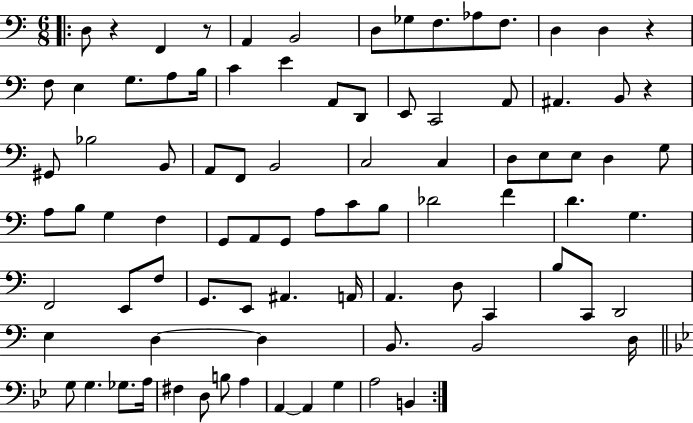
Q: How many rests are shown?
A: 4